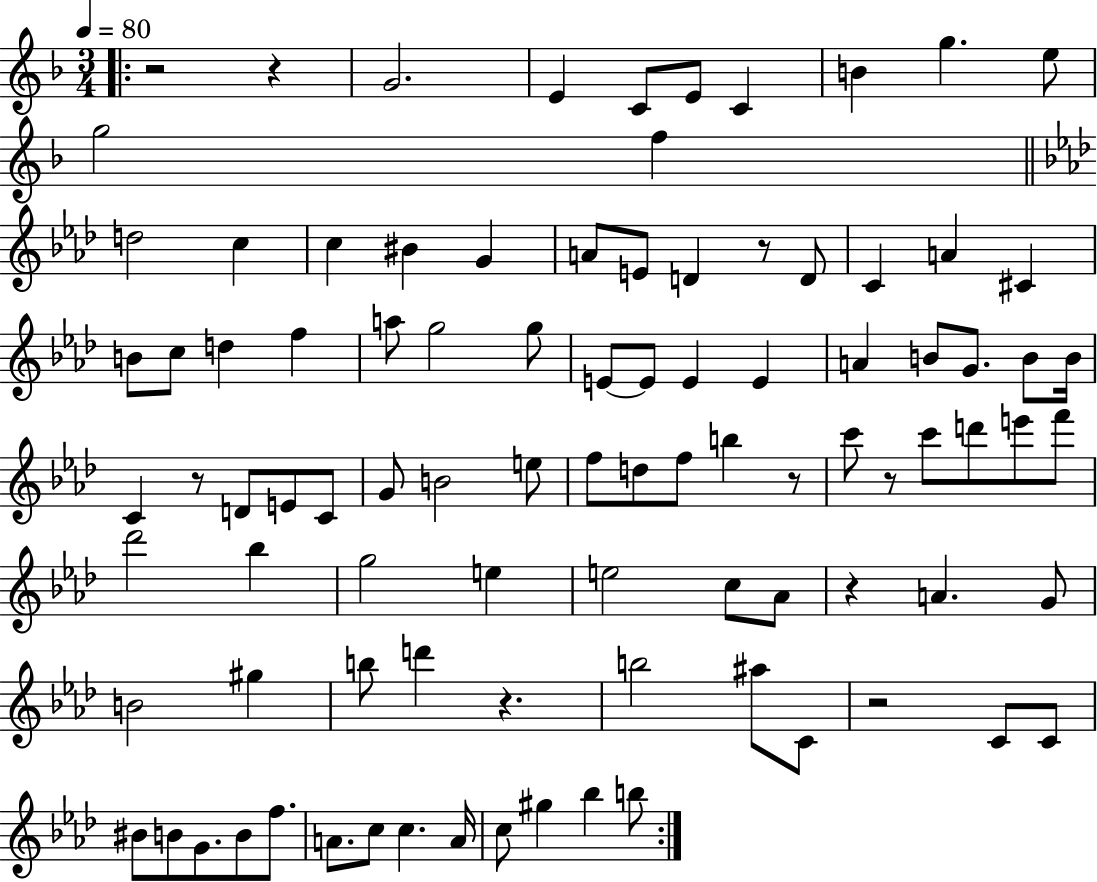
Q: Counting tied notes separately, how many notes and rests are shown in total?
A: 94